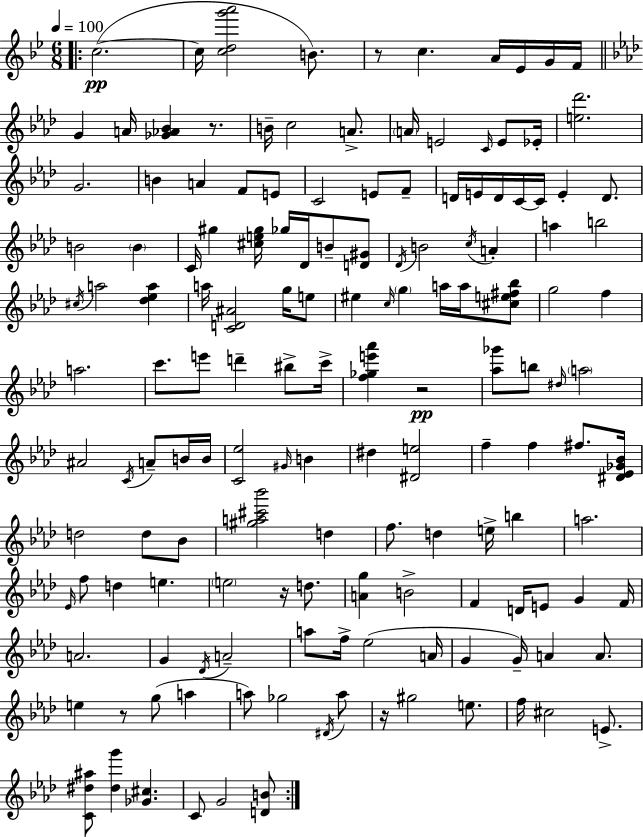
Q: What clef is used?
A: treble